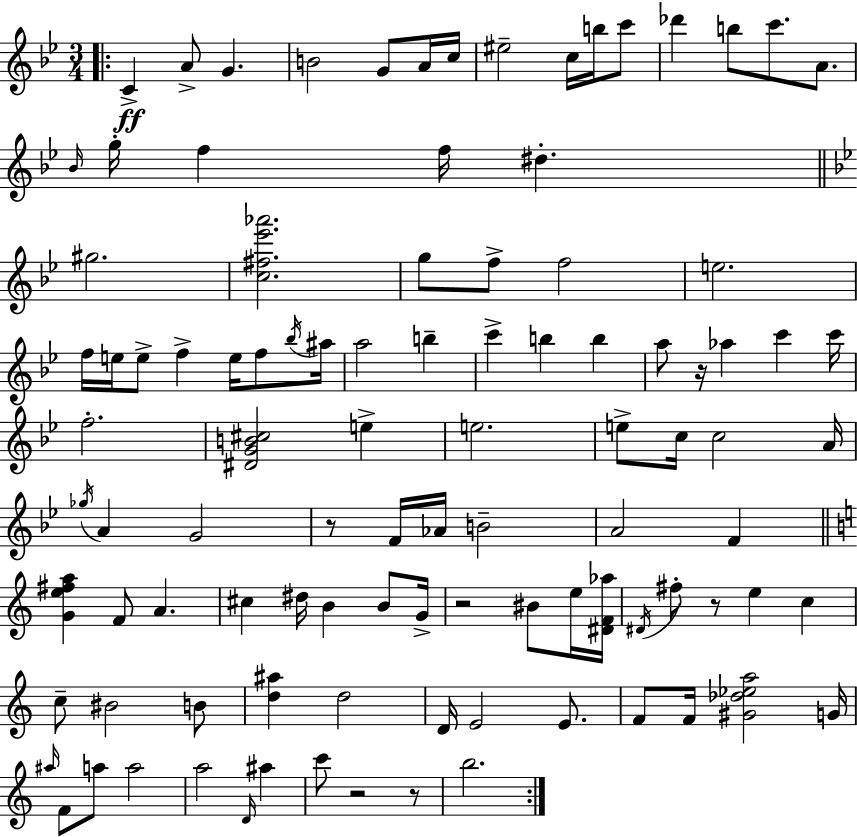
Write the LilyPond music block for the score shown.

{
  \clef treble
  \numericTimeSignature
  \time 3/4
  \key bes \major
  \repeat volta 2 { \bar ".|:" c'4->\ff a'8-> g'4. | b'2 g'8 a'16 c''16 | eis''2-- c''16 b''16 c'''8 | des'''4 b''8 c'''8. a'8. | \break \grace { bes'16 } g''16-. f''4 f''16 dis''4.-. | \bar "||" \break \key bes \major gis''2. | <c'' fis'' ees''' aes'''>2. | g''8 f''8-> f''2 | e''2. | \break f''16 e''16 e''8-> f''4-> e''16 f''8 \acciaccatura { bes''16 } ais''16 | a''2 b''4-- | c'''4-> b''4 b''4 | a''8 r16 aes''4 c'''4 c'''16 | \break f''2.-. | <dis' g' b' cis''>2 e''4-> | e''2. | e''8-> c''16 c''2 a'16 | \break \acciaccatura { ges''16 } a'4 g'2 | r8 f'16 aes'16 b'2-- | a'2 f'4 | \bar "||" \break \key c \major <g' e'' fis'' a''>4 f'8 a'4. | cis''4 dis''16 b'4 b'8 g'16-> | r2 bis'8 e''16 <dis' f' aes''>16 | \acciaccatura { dis'16 } fis''8-. r8 e''4 c''4 | \break c''8-- bis'2 b'8 | <d'' ais''>4 d''2 | d'16 e'2 e'8. | f'8 f'16 <gis' des'' ees'' a''>2 g'16 | \break \grace { ais''16 } f'8 a''8 a''2 | a''2 \grace { d'16 } ais''4 | c'''8 r2 r8 | b''2. | \break }
}